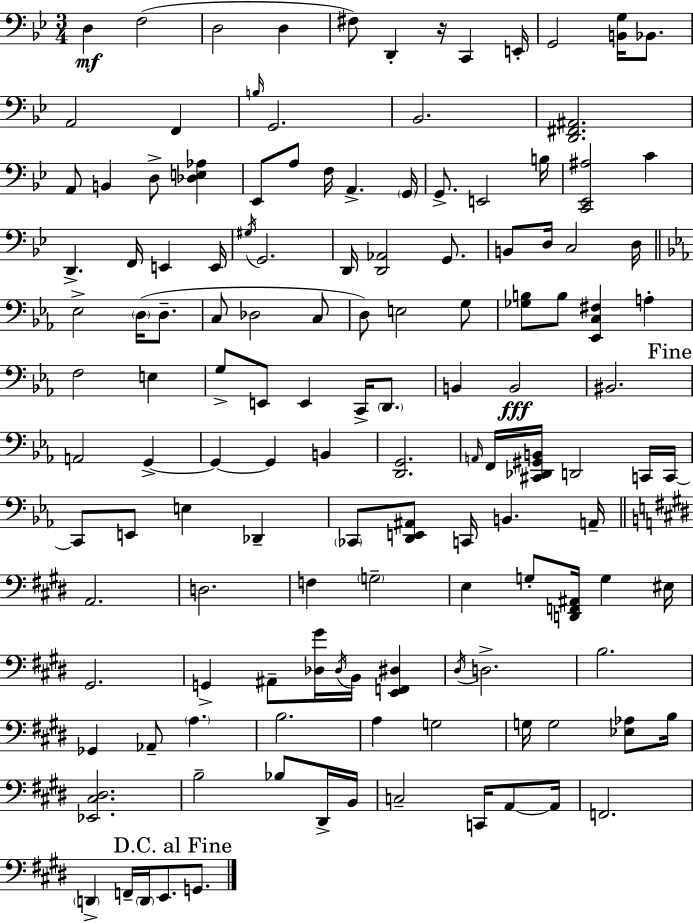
D3/q F3/h D3/h D3/q F#3/e D2/q R/s C2/q E2/s G2/h [B2,G3]/s Bb2/e. A2/h F2/q {B3/s} G2/h. Bb2/h. [D2,F#2,A#2]/h. A2/e B2/q D3/e [Db3,E3,Ab3]/q Eb2/e A3/e F3/s A2/q. G2/s G2/e. E2/h B3/s [C2,Eb2,A#3]/h C4/q D2/q. F2/s E2/q E2/s {G#3/s} G2/h. D2/s [D2,Ab2]/h G2/e. B2/e D3/s C3/h D3/s Eb3/h D3/s D3/e. C3/e Db3/h C3/e D3/e E3/h G3/e [Gb3,B3]/e B3/e [Eb2,C3,F#3]/q A3/q F3/h E3/q G3/e E2/e E2/q C2/s D2/e. B2/q B2/h B#2/h. A2/h G2/q G2/q G2/q B2/q [D2,G2]/h. {A2/s} F2/s [C#2,Db2,G#2,B2]/s D2/h C2/s C2/s C2/e E2/e E3/q Db2/q Cb2/e [D2,E2,A#2]/e C2/s B2/q. A2/s A2/h. D3/h. F3/q G3/h E3/q G3/e [D2,F2,A#2]/s G3/q E#3/s G#2/h. G2/q A#2/e [Db3,G#4]/s {Db3/s} B2/s [E2,F2,D#3]/q {D#3/s} D3/h. B3/h. Gb2/q Ab2/e A3/q. B3/h. A3/q G3/h G3/s G3/h [Eb3,Ab3]/e B3/s [Eb2,C#3,D#3]/h. B3/h Bb3/e D#2/s B2/s C3/h C2/s A2/e A2/s F2/h. D2/q F2/s D2/s E2/e. G2/e.